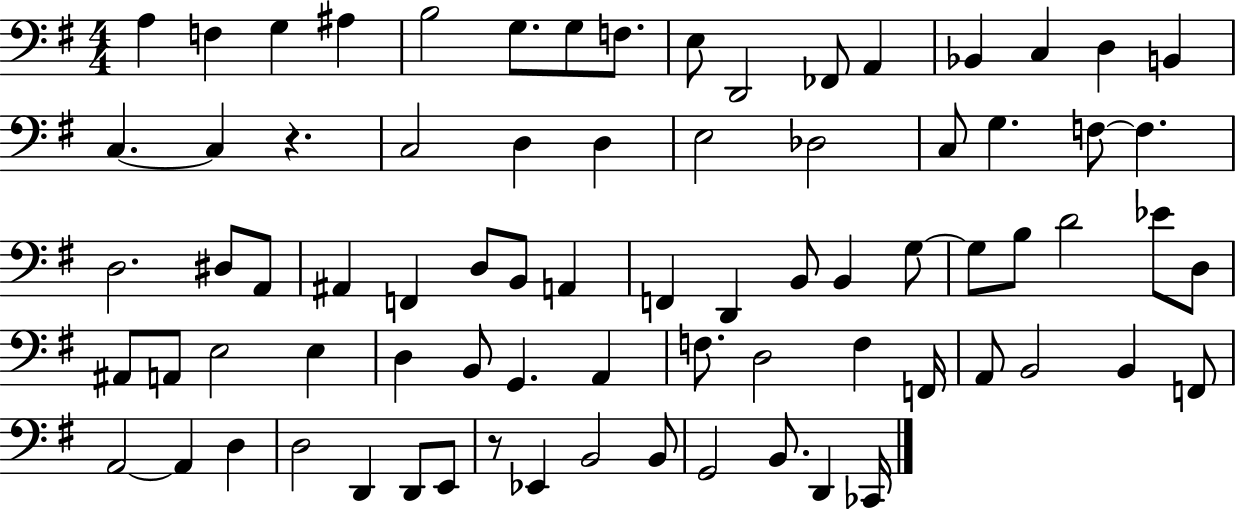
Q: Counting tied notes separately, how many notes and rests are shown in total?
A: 77